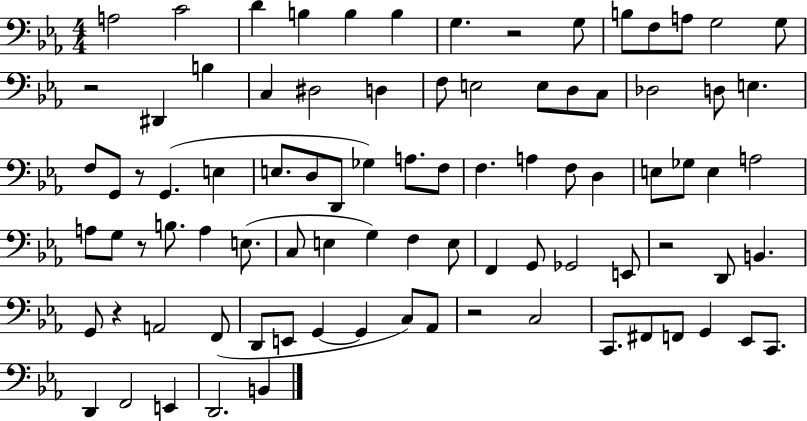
A3/h C4/h D4/q B3/q B3/q B3/q G3/q. R/h G3/e B3/e F3/e A3/e G3/h G3/e R/h D#2/q B3/q C3/q D#3/h D3/q F3/e E3/h E3/e D3/e C3/e Db3/h D3/e E3/q. F3/e G2/e R/e G2/q. E3/q E3/e. D3/e D2/e Gb3/q A3/e. F3/e F3/q. A3/q F3/e D3/q E3/e Gb3/e E3/q A3/h A3/e G3/e R/e B3/e. A3/q E3/e. C3/e E3/q G3/q F3/q E3/e F2/q G2/e Gb2/h E2/e R/h D2/e B2/q. G2/e R/q A2/h F2/e D2/e E2/e G2/q G2/q C3/e Ab2/e R/h C3/h C2/e. F#2/e F2/e G2/q Eb2/e C2/e. D2/q F2/h E2/q D2/h. B2/q